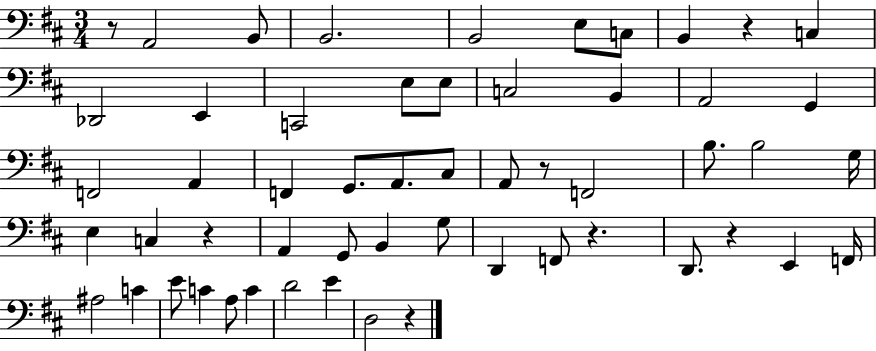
R/e A2/h B2/e B2/h. B2/h E3/e C3/e B2/q R/q C3/q Db2/h E2/q C2/h E3/e E3/e C3/h B2/q A2/h G2/q F2/h A2/q F2/q G2/e. A2/e. C#3/e A2/e R/e F2/h B3/e. B3/h G3/s E3/q C3/q R/q A2/q G2/e B2/q G3/e D2/q F2/e R/q. D2/e. R/q E2/q F2/s A#3/h C4/q E4/e C4/q A3/e C4/q D4/h E4/q D3/h R/q